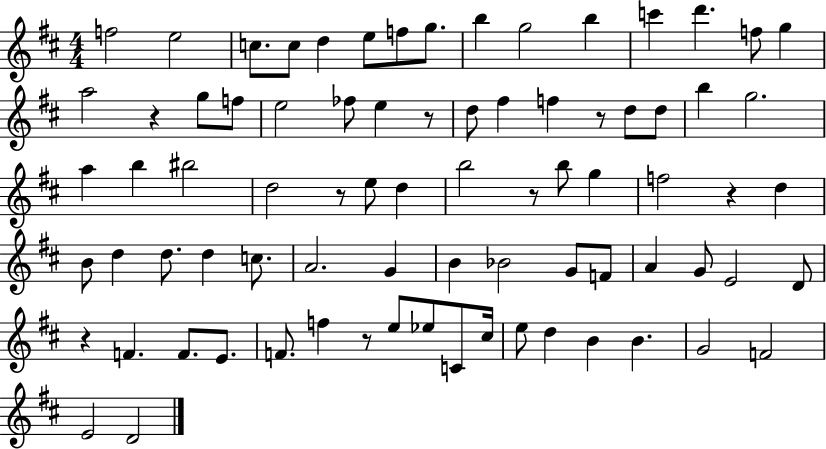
{
  \clef treble
  \numericTimeSignature
  \time 4/4
  \key d \major
  f''2 e''2 | c''8. c''8 d''4 e''8 f''8 g''8. | b''4 g''2 b''4 | c'''4 d'''4. f''8 g''4 | \break a''2 r4 g''8 f''8 | e''2 fes''8 e''4 r8 | d''8 fis''4 f''4 r8 d''8 d''8 | b''4 g''2. | \break a''4 b''4 bis''2 | d''2 r8 e''8 d''4 | b''2 r8 b''8 g''4 | f''2 r4 d''4 | \break b'8 d''4 d''8. d''4 c''8. | a'2. g'4 | b'4 bes'2 g'8 f'8 | a'4 g'8 e'2 d'8 | \break r4 f'4. f'8. e'8. | f'8. f''4 r8 e''8 ees''8 c'8 cis''16 | e''8 d''4 b'4 b'4. | g'2 f'2 | \break e'2 d'2 | \bar "|."
}